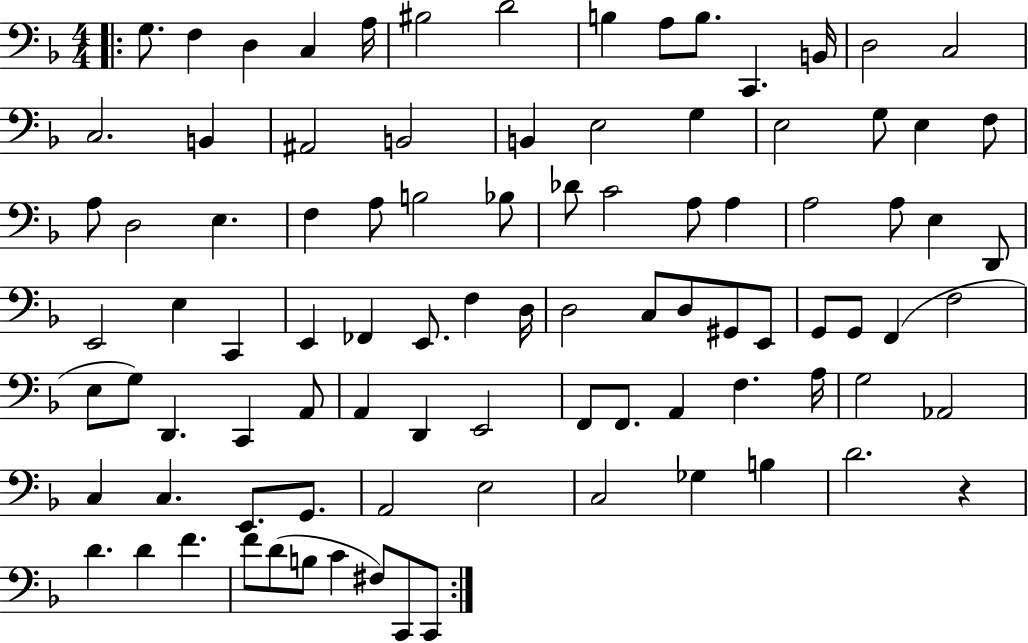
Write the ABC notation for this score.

X:1
T:
M:4/4
L:1/8
K:F clef=bass
|: G,3/2 F,2 D,2 C,2 A,/2 | ^B,4 D4 | =B,2 A, =B,3/2 C,,3 =B,,/2 | D,4 C,4 |
C,6 =B,,2 | ^A,,4 =B,,4 | =B,,2 E,4 G,2 | E,4 G, E,2 F, |
A, D,4 E,3 | F,2 A, =B,4 _B, | _D C4 A, A,2 | A,4 A, E,2 D,, |
E,,4 E,2 C,,2 | E,,2 _F,,2 E,,3/2 =F,2 D,/2 | D,4 C, D, ^G,, E,, | G,, G,, (F,,2 F,4 |
E, G,) D,,3 C,,2 A,, | A,,2 D,,2 E,,4 | F,, F,,3/2 A,,2 F,3 A,/2 | G,4 _A,,4 |
C,2 C,3 E,,3/2 G,,3/2 | A,,4 E,4 | C,4 _G,2 =B,2 | D6 z2 |
D3 D2 F3 | F (D =B, C2 ^F,) C,, C,, :|